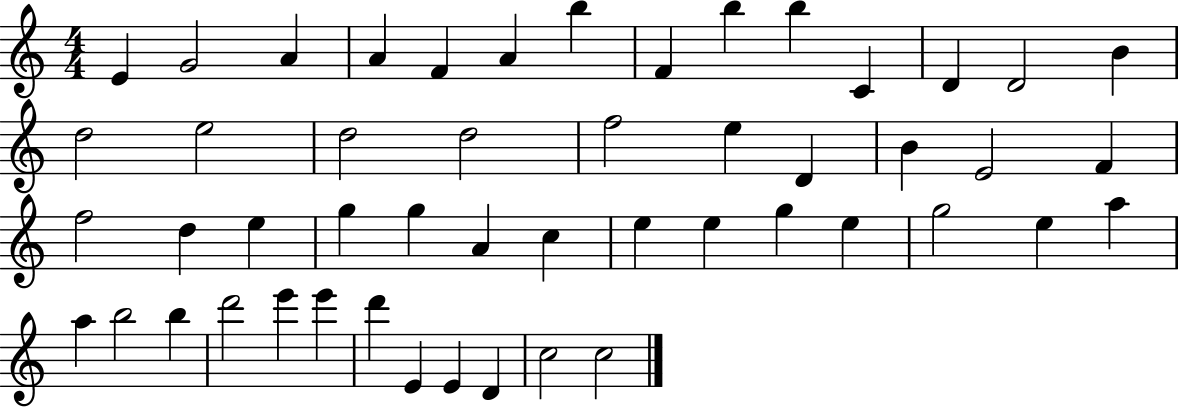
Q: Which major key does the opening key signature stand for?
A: C major